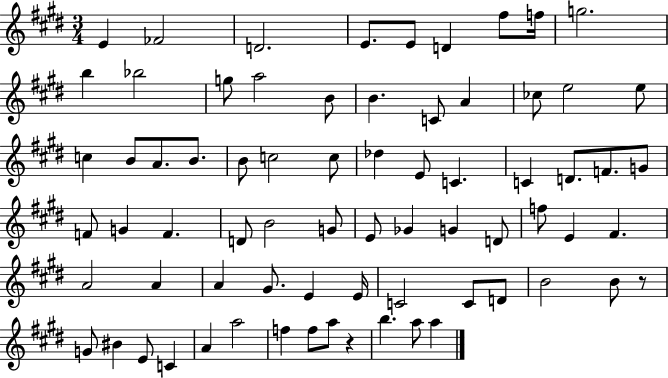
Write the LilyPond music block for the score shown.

{
  \clef treble
  \numericTimeSignature
  \time 3/4
  \key e \major
  e'4 fes'2 | d'2. | e'8. e'8 d'4 fis''8 f''16 | g''2. | \break b''4 bes''2 | g''8 a''2 b'8 | b'4. c'8 a'4 | ces''8 e''2 e''8 | \break c''4 b'8 a'8. b'8. | b'8 c''2 c''8 | des''4 e'8 c'4. | c'4 d'8. f'8. g'8 | \break f'8 g'4 f'4. | d'8 b'2 g'8 | e'8 ges'4 g'4 d'8 | f''8 e'4 fis'4. | \break a'2 a'4 | a'4 gis'8. e'4 e'16 | c'2 c'8 d'8 | b'2 b'8 r8 | \break g'8 bis'4 e'8 c'4 | a'4 a''2 | f''4 f''8 a''8 r4 | b''4. a''8 a''4 | \break \bar "|."
}